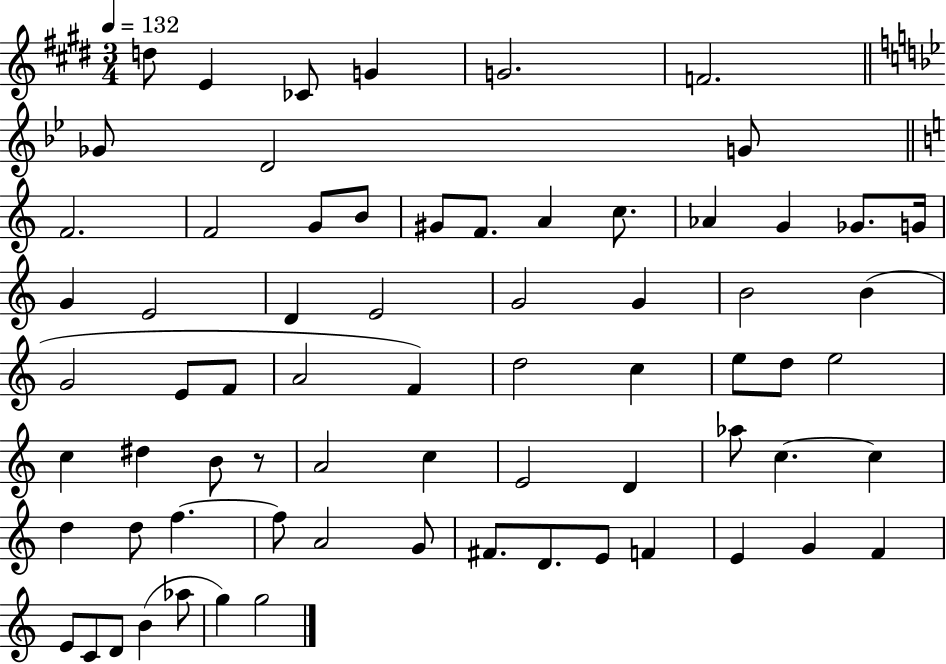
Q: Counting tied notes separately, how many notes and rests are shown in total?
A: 70